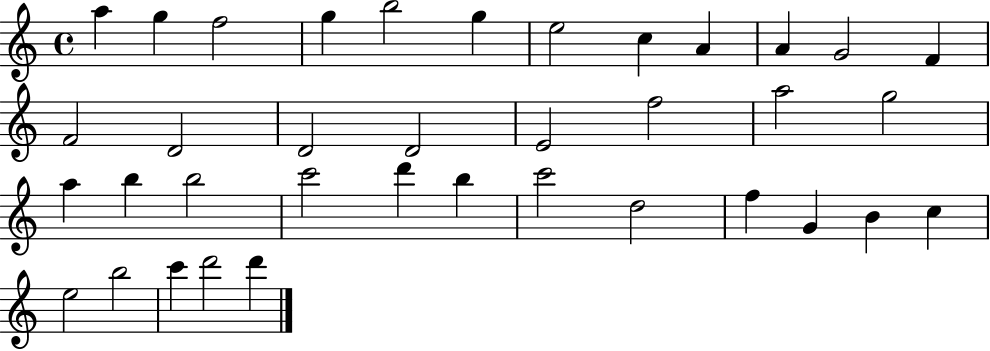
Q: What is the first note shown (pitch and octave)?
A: A5